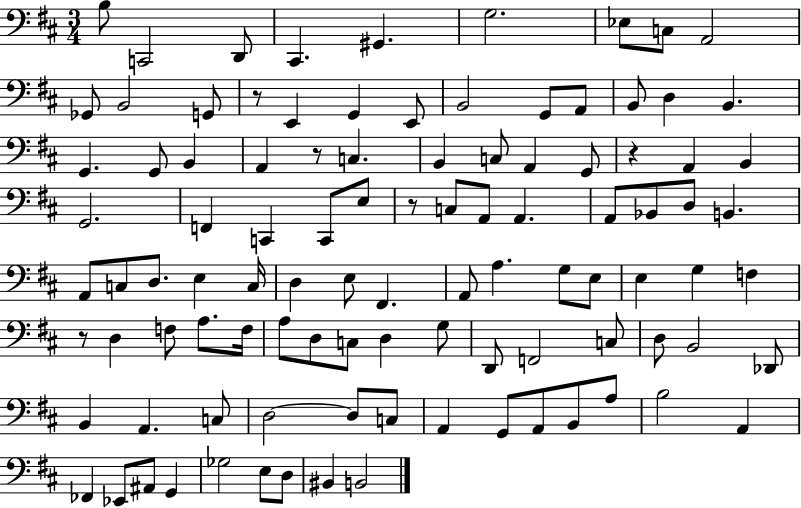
B3/e C2/h D2/e C#2/q. G#2/q. G3/h. Eb3/e C3/e A2/h Gb2/e B2/h G2/e R/e E2/q G2/q E2/e B2/h G2/e A2/e B2/e D3/q B2/q. G2/q. G2/e B2/q A2/q R/e C3/q. B2/q C3/e A2/q G2/e R/q A2/q B2/q G2/h. F2/q C2/q C2/e E3/e R/e C3/e A2/e A2/q. A2/e Bb2/e D3/e B2/q. A2/e C3/e D3/e. E3/q C3/s D3/q E3/e F#2/q. A2/e A3/q. G3/e E3/e E3/q G3/q F3/q R/e D3/q F3/e A3/e. F3/s A3/e D3/e C3/e D3/q G3/e D2/e F2/h C3/e D3/e B2/h Db2/e B2/q A2/q. C3/e D3/h D3/e C3/e A2/q G2/e A2/e B2/e A3/e B3/h A2/q Fb2/q Eb2/e A#2/e G2/q Gb3/h E3/e D3/e B#2/q B2/h